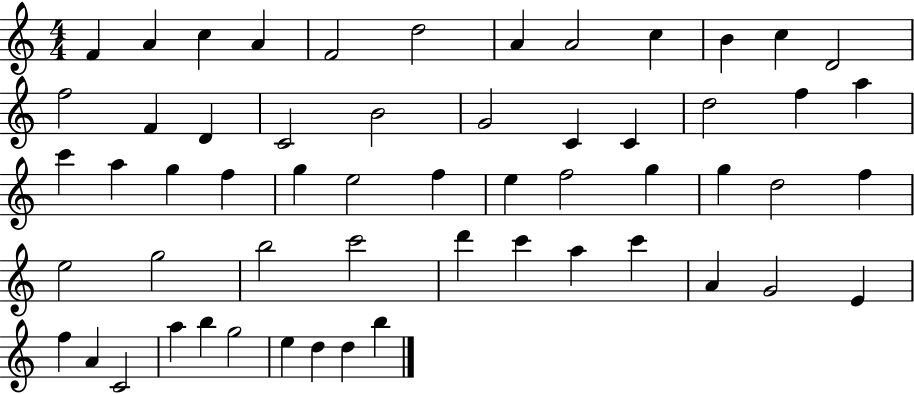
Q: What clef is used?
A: treble